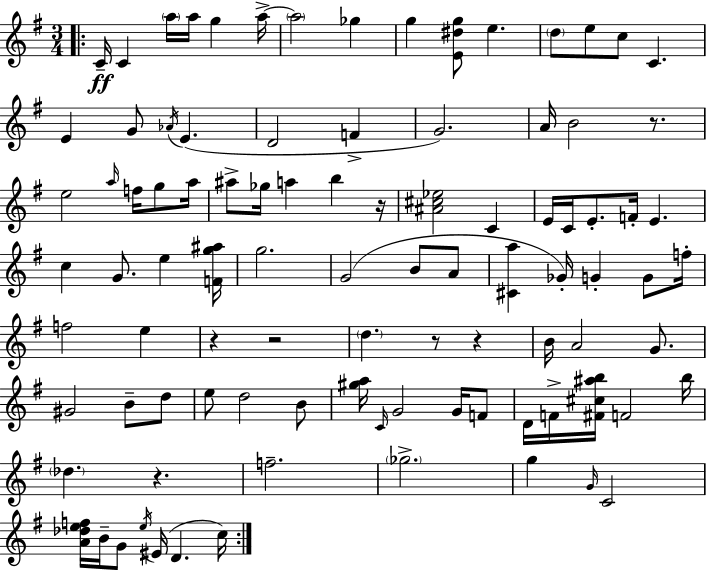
C4/s C4/q A5/s A5/s G5/q A5/s A5/h Gb5/q G5/q [E4,D#5,G5]/e E5/q. D5/e E5/e C5/e C4/q. E4/q G4/e {Ab4/s} E4/q. D4/h F4/q G4/h. A4/s B4/h R/e. E5/h {A5/s} F5/s G5/e A5/s A#5/e Gb5/s A5/q B5/q R/s [A#4,C#5,Eb5]/h C4/q E4/s C4/s E4/e. F4/s E4/q. C5/q G4/e. E5/q [F4,G5,A#5]/s G5/h. G4/h B4/e A4/e [C#4,A5]/q Gb4/s G4/q G4/e F5/s F5/h E5/q R/q R/h D5/q. R/e R/q B4/s A4/h G4/e. G#4/h B4/e D5/e E5/e D5/h B4/e [G#5,A5]/s {C4/s} G4/h G4/s F4/e D4/s F4/s [F#4,C#5,A#5,B5]/s F4/h B5/s Db5/q. R/q. F5/h. Gb5/h. G5/q {G4/s} C4/h [A4,Db5,E5,F5]/s B4/s G4/e {E5/s} E#4/s D4/q. C5/s